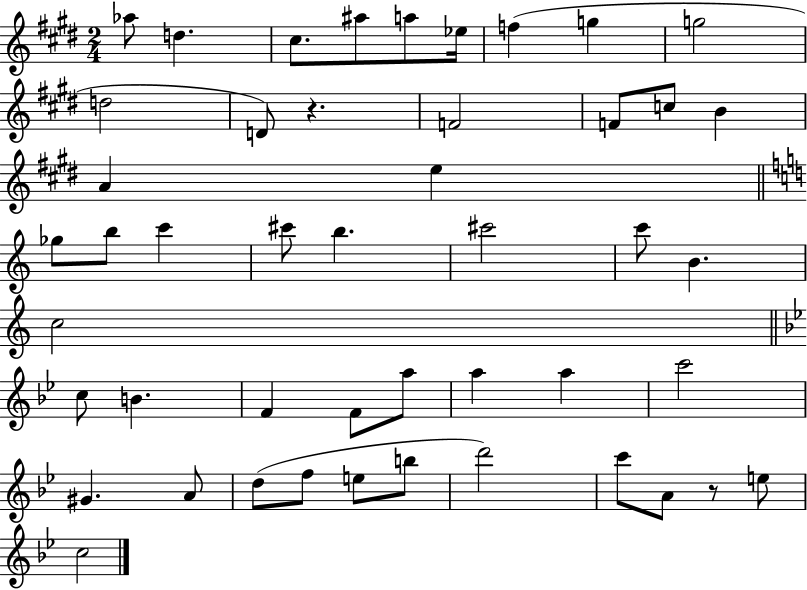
X:1
T:
M:2/4
L:1/8
K:E
_a =d3 | c3/2 ^a =a _e/2 | (=f2 =g2 | =g4 |
=d4 | =D) z3 | =F4 | =F =c B2 |
A2 e2 ||
K:C
_g b c'2 | ^c' b3 | ^c'4 | c' B3 |
c4 ||
K:Bb
c =B3 | F2 F a | a2 a2 | c'4 |
^G3 A | (d f =e =b | d'4) | c' A z =e |
c4 |]